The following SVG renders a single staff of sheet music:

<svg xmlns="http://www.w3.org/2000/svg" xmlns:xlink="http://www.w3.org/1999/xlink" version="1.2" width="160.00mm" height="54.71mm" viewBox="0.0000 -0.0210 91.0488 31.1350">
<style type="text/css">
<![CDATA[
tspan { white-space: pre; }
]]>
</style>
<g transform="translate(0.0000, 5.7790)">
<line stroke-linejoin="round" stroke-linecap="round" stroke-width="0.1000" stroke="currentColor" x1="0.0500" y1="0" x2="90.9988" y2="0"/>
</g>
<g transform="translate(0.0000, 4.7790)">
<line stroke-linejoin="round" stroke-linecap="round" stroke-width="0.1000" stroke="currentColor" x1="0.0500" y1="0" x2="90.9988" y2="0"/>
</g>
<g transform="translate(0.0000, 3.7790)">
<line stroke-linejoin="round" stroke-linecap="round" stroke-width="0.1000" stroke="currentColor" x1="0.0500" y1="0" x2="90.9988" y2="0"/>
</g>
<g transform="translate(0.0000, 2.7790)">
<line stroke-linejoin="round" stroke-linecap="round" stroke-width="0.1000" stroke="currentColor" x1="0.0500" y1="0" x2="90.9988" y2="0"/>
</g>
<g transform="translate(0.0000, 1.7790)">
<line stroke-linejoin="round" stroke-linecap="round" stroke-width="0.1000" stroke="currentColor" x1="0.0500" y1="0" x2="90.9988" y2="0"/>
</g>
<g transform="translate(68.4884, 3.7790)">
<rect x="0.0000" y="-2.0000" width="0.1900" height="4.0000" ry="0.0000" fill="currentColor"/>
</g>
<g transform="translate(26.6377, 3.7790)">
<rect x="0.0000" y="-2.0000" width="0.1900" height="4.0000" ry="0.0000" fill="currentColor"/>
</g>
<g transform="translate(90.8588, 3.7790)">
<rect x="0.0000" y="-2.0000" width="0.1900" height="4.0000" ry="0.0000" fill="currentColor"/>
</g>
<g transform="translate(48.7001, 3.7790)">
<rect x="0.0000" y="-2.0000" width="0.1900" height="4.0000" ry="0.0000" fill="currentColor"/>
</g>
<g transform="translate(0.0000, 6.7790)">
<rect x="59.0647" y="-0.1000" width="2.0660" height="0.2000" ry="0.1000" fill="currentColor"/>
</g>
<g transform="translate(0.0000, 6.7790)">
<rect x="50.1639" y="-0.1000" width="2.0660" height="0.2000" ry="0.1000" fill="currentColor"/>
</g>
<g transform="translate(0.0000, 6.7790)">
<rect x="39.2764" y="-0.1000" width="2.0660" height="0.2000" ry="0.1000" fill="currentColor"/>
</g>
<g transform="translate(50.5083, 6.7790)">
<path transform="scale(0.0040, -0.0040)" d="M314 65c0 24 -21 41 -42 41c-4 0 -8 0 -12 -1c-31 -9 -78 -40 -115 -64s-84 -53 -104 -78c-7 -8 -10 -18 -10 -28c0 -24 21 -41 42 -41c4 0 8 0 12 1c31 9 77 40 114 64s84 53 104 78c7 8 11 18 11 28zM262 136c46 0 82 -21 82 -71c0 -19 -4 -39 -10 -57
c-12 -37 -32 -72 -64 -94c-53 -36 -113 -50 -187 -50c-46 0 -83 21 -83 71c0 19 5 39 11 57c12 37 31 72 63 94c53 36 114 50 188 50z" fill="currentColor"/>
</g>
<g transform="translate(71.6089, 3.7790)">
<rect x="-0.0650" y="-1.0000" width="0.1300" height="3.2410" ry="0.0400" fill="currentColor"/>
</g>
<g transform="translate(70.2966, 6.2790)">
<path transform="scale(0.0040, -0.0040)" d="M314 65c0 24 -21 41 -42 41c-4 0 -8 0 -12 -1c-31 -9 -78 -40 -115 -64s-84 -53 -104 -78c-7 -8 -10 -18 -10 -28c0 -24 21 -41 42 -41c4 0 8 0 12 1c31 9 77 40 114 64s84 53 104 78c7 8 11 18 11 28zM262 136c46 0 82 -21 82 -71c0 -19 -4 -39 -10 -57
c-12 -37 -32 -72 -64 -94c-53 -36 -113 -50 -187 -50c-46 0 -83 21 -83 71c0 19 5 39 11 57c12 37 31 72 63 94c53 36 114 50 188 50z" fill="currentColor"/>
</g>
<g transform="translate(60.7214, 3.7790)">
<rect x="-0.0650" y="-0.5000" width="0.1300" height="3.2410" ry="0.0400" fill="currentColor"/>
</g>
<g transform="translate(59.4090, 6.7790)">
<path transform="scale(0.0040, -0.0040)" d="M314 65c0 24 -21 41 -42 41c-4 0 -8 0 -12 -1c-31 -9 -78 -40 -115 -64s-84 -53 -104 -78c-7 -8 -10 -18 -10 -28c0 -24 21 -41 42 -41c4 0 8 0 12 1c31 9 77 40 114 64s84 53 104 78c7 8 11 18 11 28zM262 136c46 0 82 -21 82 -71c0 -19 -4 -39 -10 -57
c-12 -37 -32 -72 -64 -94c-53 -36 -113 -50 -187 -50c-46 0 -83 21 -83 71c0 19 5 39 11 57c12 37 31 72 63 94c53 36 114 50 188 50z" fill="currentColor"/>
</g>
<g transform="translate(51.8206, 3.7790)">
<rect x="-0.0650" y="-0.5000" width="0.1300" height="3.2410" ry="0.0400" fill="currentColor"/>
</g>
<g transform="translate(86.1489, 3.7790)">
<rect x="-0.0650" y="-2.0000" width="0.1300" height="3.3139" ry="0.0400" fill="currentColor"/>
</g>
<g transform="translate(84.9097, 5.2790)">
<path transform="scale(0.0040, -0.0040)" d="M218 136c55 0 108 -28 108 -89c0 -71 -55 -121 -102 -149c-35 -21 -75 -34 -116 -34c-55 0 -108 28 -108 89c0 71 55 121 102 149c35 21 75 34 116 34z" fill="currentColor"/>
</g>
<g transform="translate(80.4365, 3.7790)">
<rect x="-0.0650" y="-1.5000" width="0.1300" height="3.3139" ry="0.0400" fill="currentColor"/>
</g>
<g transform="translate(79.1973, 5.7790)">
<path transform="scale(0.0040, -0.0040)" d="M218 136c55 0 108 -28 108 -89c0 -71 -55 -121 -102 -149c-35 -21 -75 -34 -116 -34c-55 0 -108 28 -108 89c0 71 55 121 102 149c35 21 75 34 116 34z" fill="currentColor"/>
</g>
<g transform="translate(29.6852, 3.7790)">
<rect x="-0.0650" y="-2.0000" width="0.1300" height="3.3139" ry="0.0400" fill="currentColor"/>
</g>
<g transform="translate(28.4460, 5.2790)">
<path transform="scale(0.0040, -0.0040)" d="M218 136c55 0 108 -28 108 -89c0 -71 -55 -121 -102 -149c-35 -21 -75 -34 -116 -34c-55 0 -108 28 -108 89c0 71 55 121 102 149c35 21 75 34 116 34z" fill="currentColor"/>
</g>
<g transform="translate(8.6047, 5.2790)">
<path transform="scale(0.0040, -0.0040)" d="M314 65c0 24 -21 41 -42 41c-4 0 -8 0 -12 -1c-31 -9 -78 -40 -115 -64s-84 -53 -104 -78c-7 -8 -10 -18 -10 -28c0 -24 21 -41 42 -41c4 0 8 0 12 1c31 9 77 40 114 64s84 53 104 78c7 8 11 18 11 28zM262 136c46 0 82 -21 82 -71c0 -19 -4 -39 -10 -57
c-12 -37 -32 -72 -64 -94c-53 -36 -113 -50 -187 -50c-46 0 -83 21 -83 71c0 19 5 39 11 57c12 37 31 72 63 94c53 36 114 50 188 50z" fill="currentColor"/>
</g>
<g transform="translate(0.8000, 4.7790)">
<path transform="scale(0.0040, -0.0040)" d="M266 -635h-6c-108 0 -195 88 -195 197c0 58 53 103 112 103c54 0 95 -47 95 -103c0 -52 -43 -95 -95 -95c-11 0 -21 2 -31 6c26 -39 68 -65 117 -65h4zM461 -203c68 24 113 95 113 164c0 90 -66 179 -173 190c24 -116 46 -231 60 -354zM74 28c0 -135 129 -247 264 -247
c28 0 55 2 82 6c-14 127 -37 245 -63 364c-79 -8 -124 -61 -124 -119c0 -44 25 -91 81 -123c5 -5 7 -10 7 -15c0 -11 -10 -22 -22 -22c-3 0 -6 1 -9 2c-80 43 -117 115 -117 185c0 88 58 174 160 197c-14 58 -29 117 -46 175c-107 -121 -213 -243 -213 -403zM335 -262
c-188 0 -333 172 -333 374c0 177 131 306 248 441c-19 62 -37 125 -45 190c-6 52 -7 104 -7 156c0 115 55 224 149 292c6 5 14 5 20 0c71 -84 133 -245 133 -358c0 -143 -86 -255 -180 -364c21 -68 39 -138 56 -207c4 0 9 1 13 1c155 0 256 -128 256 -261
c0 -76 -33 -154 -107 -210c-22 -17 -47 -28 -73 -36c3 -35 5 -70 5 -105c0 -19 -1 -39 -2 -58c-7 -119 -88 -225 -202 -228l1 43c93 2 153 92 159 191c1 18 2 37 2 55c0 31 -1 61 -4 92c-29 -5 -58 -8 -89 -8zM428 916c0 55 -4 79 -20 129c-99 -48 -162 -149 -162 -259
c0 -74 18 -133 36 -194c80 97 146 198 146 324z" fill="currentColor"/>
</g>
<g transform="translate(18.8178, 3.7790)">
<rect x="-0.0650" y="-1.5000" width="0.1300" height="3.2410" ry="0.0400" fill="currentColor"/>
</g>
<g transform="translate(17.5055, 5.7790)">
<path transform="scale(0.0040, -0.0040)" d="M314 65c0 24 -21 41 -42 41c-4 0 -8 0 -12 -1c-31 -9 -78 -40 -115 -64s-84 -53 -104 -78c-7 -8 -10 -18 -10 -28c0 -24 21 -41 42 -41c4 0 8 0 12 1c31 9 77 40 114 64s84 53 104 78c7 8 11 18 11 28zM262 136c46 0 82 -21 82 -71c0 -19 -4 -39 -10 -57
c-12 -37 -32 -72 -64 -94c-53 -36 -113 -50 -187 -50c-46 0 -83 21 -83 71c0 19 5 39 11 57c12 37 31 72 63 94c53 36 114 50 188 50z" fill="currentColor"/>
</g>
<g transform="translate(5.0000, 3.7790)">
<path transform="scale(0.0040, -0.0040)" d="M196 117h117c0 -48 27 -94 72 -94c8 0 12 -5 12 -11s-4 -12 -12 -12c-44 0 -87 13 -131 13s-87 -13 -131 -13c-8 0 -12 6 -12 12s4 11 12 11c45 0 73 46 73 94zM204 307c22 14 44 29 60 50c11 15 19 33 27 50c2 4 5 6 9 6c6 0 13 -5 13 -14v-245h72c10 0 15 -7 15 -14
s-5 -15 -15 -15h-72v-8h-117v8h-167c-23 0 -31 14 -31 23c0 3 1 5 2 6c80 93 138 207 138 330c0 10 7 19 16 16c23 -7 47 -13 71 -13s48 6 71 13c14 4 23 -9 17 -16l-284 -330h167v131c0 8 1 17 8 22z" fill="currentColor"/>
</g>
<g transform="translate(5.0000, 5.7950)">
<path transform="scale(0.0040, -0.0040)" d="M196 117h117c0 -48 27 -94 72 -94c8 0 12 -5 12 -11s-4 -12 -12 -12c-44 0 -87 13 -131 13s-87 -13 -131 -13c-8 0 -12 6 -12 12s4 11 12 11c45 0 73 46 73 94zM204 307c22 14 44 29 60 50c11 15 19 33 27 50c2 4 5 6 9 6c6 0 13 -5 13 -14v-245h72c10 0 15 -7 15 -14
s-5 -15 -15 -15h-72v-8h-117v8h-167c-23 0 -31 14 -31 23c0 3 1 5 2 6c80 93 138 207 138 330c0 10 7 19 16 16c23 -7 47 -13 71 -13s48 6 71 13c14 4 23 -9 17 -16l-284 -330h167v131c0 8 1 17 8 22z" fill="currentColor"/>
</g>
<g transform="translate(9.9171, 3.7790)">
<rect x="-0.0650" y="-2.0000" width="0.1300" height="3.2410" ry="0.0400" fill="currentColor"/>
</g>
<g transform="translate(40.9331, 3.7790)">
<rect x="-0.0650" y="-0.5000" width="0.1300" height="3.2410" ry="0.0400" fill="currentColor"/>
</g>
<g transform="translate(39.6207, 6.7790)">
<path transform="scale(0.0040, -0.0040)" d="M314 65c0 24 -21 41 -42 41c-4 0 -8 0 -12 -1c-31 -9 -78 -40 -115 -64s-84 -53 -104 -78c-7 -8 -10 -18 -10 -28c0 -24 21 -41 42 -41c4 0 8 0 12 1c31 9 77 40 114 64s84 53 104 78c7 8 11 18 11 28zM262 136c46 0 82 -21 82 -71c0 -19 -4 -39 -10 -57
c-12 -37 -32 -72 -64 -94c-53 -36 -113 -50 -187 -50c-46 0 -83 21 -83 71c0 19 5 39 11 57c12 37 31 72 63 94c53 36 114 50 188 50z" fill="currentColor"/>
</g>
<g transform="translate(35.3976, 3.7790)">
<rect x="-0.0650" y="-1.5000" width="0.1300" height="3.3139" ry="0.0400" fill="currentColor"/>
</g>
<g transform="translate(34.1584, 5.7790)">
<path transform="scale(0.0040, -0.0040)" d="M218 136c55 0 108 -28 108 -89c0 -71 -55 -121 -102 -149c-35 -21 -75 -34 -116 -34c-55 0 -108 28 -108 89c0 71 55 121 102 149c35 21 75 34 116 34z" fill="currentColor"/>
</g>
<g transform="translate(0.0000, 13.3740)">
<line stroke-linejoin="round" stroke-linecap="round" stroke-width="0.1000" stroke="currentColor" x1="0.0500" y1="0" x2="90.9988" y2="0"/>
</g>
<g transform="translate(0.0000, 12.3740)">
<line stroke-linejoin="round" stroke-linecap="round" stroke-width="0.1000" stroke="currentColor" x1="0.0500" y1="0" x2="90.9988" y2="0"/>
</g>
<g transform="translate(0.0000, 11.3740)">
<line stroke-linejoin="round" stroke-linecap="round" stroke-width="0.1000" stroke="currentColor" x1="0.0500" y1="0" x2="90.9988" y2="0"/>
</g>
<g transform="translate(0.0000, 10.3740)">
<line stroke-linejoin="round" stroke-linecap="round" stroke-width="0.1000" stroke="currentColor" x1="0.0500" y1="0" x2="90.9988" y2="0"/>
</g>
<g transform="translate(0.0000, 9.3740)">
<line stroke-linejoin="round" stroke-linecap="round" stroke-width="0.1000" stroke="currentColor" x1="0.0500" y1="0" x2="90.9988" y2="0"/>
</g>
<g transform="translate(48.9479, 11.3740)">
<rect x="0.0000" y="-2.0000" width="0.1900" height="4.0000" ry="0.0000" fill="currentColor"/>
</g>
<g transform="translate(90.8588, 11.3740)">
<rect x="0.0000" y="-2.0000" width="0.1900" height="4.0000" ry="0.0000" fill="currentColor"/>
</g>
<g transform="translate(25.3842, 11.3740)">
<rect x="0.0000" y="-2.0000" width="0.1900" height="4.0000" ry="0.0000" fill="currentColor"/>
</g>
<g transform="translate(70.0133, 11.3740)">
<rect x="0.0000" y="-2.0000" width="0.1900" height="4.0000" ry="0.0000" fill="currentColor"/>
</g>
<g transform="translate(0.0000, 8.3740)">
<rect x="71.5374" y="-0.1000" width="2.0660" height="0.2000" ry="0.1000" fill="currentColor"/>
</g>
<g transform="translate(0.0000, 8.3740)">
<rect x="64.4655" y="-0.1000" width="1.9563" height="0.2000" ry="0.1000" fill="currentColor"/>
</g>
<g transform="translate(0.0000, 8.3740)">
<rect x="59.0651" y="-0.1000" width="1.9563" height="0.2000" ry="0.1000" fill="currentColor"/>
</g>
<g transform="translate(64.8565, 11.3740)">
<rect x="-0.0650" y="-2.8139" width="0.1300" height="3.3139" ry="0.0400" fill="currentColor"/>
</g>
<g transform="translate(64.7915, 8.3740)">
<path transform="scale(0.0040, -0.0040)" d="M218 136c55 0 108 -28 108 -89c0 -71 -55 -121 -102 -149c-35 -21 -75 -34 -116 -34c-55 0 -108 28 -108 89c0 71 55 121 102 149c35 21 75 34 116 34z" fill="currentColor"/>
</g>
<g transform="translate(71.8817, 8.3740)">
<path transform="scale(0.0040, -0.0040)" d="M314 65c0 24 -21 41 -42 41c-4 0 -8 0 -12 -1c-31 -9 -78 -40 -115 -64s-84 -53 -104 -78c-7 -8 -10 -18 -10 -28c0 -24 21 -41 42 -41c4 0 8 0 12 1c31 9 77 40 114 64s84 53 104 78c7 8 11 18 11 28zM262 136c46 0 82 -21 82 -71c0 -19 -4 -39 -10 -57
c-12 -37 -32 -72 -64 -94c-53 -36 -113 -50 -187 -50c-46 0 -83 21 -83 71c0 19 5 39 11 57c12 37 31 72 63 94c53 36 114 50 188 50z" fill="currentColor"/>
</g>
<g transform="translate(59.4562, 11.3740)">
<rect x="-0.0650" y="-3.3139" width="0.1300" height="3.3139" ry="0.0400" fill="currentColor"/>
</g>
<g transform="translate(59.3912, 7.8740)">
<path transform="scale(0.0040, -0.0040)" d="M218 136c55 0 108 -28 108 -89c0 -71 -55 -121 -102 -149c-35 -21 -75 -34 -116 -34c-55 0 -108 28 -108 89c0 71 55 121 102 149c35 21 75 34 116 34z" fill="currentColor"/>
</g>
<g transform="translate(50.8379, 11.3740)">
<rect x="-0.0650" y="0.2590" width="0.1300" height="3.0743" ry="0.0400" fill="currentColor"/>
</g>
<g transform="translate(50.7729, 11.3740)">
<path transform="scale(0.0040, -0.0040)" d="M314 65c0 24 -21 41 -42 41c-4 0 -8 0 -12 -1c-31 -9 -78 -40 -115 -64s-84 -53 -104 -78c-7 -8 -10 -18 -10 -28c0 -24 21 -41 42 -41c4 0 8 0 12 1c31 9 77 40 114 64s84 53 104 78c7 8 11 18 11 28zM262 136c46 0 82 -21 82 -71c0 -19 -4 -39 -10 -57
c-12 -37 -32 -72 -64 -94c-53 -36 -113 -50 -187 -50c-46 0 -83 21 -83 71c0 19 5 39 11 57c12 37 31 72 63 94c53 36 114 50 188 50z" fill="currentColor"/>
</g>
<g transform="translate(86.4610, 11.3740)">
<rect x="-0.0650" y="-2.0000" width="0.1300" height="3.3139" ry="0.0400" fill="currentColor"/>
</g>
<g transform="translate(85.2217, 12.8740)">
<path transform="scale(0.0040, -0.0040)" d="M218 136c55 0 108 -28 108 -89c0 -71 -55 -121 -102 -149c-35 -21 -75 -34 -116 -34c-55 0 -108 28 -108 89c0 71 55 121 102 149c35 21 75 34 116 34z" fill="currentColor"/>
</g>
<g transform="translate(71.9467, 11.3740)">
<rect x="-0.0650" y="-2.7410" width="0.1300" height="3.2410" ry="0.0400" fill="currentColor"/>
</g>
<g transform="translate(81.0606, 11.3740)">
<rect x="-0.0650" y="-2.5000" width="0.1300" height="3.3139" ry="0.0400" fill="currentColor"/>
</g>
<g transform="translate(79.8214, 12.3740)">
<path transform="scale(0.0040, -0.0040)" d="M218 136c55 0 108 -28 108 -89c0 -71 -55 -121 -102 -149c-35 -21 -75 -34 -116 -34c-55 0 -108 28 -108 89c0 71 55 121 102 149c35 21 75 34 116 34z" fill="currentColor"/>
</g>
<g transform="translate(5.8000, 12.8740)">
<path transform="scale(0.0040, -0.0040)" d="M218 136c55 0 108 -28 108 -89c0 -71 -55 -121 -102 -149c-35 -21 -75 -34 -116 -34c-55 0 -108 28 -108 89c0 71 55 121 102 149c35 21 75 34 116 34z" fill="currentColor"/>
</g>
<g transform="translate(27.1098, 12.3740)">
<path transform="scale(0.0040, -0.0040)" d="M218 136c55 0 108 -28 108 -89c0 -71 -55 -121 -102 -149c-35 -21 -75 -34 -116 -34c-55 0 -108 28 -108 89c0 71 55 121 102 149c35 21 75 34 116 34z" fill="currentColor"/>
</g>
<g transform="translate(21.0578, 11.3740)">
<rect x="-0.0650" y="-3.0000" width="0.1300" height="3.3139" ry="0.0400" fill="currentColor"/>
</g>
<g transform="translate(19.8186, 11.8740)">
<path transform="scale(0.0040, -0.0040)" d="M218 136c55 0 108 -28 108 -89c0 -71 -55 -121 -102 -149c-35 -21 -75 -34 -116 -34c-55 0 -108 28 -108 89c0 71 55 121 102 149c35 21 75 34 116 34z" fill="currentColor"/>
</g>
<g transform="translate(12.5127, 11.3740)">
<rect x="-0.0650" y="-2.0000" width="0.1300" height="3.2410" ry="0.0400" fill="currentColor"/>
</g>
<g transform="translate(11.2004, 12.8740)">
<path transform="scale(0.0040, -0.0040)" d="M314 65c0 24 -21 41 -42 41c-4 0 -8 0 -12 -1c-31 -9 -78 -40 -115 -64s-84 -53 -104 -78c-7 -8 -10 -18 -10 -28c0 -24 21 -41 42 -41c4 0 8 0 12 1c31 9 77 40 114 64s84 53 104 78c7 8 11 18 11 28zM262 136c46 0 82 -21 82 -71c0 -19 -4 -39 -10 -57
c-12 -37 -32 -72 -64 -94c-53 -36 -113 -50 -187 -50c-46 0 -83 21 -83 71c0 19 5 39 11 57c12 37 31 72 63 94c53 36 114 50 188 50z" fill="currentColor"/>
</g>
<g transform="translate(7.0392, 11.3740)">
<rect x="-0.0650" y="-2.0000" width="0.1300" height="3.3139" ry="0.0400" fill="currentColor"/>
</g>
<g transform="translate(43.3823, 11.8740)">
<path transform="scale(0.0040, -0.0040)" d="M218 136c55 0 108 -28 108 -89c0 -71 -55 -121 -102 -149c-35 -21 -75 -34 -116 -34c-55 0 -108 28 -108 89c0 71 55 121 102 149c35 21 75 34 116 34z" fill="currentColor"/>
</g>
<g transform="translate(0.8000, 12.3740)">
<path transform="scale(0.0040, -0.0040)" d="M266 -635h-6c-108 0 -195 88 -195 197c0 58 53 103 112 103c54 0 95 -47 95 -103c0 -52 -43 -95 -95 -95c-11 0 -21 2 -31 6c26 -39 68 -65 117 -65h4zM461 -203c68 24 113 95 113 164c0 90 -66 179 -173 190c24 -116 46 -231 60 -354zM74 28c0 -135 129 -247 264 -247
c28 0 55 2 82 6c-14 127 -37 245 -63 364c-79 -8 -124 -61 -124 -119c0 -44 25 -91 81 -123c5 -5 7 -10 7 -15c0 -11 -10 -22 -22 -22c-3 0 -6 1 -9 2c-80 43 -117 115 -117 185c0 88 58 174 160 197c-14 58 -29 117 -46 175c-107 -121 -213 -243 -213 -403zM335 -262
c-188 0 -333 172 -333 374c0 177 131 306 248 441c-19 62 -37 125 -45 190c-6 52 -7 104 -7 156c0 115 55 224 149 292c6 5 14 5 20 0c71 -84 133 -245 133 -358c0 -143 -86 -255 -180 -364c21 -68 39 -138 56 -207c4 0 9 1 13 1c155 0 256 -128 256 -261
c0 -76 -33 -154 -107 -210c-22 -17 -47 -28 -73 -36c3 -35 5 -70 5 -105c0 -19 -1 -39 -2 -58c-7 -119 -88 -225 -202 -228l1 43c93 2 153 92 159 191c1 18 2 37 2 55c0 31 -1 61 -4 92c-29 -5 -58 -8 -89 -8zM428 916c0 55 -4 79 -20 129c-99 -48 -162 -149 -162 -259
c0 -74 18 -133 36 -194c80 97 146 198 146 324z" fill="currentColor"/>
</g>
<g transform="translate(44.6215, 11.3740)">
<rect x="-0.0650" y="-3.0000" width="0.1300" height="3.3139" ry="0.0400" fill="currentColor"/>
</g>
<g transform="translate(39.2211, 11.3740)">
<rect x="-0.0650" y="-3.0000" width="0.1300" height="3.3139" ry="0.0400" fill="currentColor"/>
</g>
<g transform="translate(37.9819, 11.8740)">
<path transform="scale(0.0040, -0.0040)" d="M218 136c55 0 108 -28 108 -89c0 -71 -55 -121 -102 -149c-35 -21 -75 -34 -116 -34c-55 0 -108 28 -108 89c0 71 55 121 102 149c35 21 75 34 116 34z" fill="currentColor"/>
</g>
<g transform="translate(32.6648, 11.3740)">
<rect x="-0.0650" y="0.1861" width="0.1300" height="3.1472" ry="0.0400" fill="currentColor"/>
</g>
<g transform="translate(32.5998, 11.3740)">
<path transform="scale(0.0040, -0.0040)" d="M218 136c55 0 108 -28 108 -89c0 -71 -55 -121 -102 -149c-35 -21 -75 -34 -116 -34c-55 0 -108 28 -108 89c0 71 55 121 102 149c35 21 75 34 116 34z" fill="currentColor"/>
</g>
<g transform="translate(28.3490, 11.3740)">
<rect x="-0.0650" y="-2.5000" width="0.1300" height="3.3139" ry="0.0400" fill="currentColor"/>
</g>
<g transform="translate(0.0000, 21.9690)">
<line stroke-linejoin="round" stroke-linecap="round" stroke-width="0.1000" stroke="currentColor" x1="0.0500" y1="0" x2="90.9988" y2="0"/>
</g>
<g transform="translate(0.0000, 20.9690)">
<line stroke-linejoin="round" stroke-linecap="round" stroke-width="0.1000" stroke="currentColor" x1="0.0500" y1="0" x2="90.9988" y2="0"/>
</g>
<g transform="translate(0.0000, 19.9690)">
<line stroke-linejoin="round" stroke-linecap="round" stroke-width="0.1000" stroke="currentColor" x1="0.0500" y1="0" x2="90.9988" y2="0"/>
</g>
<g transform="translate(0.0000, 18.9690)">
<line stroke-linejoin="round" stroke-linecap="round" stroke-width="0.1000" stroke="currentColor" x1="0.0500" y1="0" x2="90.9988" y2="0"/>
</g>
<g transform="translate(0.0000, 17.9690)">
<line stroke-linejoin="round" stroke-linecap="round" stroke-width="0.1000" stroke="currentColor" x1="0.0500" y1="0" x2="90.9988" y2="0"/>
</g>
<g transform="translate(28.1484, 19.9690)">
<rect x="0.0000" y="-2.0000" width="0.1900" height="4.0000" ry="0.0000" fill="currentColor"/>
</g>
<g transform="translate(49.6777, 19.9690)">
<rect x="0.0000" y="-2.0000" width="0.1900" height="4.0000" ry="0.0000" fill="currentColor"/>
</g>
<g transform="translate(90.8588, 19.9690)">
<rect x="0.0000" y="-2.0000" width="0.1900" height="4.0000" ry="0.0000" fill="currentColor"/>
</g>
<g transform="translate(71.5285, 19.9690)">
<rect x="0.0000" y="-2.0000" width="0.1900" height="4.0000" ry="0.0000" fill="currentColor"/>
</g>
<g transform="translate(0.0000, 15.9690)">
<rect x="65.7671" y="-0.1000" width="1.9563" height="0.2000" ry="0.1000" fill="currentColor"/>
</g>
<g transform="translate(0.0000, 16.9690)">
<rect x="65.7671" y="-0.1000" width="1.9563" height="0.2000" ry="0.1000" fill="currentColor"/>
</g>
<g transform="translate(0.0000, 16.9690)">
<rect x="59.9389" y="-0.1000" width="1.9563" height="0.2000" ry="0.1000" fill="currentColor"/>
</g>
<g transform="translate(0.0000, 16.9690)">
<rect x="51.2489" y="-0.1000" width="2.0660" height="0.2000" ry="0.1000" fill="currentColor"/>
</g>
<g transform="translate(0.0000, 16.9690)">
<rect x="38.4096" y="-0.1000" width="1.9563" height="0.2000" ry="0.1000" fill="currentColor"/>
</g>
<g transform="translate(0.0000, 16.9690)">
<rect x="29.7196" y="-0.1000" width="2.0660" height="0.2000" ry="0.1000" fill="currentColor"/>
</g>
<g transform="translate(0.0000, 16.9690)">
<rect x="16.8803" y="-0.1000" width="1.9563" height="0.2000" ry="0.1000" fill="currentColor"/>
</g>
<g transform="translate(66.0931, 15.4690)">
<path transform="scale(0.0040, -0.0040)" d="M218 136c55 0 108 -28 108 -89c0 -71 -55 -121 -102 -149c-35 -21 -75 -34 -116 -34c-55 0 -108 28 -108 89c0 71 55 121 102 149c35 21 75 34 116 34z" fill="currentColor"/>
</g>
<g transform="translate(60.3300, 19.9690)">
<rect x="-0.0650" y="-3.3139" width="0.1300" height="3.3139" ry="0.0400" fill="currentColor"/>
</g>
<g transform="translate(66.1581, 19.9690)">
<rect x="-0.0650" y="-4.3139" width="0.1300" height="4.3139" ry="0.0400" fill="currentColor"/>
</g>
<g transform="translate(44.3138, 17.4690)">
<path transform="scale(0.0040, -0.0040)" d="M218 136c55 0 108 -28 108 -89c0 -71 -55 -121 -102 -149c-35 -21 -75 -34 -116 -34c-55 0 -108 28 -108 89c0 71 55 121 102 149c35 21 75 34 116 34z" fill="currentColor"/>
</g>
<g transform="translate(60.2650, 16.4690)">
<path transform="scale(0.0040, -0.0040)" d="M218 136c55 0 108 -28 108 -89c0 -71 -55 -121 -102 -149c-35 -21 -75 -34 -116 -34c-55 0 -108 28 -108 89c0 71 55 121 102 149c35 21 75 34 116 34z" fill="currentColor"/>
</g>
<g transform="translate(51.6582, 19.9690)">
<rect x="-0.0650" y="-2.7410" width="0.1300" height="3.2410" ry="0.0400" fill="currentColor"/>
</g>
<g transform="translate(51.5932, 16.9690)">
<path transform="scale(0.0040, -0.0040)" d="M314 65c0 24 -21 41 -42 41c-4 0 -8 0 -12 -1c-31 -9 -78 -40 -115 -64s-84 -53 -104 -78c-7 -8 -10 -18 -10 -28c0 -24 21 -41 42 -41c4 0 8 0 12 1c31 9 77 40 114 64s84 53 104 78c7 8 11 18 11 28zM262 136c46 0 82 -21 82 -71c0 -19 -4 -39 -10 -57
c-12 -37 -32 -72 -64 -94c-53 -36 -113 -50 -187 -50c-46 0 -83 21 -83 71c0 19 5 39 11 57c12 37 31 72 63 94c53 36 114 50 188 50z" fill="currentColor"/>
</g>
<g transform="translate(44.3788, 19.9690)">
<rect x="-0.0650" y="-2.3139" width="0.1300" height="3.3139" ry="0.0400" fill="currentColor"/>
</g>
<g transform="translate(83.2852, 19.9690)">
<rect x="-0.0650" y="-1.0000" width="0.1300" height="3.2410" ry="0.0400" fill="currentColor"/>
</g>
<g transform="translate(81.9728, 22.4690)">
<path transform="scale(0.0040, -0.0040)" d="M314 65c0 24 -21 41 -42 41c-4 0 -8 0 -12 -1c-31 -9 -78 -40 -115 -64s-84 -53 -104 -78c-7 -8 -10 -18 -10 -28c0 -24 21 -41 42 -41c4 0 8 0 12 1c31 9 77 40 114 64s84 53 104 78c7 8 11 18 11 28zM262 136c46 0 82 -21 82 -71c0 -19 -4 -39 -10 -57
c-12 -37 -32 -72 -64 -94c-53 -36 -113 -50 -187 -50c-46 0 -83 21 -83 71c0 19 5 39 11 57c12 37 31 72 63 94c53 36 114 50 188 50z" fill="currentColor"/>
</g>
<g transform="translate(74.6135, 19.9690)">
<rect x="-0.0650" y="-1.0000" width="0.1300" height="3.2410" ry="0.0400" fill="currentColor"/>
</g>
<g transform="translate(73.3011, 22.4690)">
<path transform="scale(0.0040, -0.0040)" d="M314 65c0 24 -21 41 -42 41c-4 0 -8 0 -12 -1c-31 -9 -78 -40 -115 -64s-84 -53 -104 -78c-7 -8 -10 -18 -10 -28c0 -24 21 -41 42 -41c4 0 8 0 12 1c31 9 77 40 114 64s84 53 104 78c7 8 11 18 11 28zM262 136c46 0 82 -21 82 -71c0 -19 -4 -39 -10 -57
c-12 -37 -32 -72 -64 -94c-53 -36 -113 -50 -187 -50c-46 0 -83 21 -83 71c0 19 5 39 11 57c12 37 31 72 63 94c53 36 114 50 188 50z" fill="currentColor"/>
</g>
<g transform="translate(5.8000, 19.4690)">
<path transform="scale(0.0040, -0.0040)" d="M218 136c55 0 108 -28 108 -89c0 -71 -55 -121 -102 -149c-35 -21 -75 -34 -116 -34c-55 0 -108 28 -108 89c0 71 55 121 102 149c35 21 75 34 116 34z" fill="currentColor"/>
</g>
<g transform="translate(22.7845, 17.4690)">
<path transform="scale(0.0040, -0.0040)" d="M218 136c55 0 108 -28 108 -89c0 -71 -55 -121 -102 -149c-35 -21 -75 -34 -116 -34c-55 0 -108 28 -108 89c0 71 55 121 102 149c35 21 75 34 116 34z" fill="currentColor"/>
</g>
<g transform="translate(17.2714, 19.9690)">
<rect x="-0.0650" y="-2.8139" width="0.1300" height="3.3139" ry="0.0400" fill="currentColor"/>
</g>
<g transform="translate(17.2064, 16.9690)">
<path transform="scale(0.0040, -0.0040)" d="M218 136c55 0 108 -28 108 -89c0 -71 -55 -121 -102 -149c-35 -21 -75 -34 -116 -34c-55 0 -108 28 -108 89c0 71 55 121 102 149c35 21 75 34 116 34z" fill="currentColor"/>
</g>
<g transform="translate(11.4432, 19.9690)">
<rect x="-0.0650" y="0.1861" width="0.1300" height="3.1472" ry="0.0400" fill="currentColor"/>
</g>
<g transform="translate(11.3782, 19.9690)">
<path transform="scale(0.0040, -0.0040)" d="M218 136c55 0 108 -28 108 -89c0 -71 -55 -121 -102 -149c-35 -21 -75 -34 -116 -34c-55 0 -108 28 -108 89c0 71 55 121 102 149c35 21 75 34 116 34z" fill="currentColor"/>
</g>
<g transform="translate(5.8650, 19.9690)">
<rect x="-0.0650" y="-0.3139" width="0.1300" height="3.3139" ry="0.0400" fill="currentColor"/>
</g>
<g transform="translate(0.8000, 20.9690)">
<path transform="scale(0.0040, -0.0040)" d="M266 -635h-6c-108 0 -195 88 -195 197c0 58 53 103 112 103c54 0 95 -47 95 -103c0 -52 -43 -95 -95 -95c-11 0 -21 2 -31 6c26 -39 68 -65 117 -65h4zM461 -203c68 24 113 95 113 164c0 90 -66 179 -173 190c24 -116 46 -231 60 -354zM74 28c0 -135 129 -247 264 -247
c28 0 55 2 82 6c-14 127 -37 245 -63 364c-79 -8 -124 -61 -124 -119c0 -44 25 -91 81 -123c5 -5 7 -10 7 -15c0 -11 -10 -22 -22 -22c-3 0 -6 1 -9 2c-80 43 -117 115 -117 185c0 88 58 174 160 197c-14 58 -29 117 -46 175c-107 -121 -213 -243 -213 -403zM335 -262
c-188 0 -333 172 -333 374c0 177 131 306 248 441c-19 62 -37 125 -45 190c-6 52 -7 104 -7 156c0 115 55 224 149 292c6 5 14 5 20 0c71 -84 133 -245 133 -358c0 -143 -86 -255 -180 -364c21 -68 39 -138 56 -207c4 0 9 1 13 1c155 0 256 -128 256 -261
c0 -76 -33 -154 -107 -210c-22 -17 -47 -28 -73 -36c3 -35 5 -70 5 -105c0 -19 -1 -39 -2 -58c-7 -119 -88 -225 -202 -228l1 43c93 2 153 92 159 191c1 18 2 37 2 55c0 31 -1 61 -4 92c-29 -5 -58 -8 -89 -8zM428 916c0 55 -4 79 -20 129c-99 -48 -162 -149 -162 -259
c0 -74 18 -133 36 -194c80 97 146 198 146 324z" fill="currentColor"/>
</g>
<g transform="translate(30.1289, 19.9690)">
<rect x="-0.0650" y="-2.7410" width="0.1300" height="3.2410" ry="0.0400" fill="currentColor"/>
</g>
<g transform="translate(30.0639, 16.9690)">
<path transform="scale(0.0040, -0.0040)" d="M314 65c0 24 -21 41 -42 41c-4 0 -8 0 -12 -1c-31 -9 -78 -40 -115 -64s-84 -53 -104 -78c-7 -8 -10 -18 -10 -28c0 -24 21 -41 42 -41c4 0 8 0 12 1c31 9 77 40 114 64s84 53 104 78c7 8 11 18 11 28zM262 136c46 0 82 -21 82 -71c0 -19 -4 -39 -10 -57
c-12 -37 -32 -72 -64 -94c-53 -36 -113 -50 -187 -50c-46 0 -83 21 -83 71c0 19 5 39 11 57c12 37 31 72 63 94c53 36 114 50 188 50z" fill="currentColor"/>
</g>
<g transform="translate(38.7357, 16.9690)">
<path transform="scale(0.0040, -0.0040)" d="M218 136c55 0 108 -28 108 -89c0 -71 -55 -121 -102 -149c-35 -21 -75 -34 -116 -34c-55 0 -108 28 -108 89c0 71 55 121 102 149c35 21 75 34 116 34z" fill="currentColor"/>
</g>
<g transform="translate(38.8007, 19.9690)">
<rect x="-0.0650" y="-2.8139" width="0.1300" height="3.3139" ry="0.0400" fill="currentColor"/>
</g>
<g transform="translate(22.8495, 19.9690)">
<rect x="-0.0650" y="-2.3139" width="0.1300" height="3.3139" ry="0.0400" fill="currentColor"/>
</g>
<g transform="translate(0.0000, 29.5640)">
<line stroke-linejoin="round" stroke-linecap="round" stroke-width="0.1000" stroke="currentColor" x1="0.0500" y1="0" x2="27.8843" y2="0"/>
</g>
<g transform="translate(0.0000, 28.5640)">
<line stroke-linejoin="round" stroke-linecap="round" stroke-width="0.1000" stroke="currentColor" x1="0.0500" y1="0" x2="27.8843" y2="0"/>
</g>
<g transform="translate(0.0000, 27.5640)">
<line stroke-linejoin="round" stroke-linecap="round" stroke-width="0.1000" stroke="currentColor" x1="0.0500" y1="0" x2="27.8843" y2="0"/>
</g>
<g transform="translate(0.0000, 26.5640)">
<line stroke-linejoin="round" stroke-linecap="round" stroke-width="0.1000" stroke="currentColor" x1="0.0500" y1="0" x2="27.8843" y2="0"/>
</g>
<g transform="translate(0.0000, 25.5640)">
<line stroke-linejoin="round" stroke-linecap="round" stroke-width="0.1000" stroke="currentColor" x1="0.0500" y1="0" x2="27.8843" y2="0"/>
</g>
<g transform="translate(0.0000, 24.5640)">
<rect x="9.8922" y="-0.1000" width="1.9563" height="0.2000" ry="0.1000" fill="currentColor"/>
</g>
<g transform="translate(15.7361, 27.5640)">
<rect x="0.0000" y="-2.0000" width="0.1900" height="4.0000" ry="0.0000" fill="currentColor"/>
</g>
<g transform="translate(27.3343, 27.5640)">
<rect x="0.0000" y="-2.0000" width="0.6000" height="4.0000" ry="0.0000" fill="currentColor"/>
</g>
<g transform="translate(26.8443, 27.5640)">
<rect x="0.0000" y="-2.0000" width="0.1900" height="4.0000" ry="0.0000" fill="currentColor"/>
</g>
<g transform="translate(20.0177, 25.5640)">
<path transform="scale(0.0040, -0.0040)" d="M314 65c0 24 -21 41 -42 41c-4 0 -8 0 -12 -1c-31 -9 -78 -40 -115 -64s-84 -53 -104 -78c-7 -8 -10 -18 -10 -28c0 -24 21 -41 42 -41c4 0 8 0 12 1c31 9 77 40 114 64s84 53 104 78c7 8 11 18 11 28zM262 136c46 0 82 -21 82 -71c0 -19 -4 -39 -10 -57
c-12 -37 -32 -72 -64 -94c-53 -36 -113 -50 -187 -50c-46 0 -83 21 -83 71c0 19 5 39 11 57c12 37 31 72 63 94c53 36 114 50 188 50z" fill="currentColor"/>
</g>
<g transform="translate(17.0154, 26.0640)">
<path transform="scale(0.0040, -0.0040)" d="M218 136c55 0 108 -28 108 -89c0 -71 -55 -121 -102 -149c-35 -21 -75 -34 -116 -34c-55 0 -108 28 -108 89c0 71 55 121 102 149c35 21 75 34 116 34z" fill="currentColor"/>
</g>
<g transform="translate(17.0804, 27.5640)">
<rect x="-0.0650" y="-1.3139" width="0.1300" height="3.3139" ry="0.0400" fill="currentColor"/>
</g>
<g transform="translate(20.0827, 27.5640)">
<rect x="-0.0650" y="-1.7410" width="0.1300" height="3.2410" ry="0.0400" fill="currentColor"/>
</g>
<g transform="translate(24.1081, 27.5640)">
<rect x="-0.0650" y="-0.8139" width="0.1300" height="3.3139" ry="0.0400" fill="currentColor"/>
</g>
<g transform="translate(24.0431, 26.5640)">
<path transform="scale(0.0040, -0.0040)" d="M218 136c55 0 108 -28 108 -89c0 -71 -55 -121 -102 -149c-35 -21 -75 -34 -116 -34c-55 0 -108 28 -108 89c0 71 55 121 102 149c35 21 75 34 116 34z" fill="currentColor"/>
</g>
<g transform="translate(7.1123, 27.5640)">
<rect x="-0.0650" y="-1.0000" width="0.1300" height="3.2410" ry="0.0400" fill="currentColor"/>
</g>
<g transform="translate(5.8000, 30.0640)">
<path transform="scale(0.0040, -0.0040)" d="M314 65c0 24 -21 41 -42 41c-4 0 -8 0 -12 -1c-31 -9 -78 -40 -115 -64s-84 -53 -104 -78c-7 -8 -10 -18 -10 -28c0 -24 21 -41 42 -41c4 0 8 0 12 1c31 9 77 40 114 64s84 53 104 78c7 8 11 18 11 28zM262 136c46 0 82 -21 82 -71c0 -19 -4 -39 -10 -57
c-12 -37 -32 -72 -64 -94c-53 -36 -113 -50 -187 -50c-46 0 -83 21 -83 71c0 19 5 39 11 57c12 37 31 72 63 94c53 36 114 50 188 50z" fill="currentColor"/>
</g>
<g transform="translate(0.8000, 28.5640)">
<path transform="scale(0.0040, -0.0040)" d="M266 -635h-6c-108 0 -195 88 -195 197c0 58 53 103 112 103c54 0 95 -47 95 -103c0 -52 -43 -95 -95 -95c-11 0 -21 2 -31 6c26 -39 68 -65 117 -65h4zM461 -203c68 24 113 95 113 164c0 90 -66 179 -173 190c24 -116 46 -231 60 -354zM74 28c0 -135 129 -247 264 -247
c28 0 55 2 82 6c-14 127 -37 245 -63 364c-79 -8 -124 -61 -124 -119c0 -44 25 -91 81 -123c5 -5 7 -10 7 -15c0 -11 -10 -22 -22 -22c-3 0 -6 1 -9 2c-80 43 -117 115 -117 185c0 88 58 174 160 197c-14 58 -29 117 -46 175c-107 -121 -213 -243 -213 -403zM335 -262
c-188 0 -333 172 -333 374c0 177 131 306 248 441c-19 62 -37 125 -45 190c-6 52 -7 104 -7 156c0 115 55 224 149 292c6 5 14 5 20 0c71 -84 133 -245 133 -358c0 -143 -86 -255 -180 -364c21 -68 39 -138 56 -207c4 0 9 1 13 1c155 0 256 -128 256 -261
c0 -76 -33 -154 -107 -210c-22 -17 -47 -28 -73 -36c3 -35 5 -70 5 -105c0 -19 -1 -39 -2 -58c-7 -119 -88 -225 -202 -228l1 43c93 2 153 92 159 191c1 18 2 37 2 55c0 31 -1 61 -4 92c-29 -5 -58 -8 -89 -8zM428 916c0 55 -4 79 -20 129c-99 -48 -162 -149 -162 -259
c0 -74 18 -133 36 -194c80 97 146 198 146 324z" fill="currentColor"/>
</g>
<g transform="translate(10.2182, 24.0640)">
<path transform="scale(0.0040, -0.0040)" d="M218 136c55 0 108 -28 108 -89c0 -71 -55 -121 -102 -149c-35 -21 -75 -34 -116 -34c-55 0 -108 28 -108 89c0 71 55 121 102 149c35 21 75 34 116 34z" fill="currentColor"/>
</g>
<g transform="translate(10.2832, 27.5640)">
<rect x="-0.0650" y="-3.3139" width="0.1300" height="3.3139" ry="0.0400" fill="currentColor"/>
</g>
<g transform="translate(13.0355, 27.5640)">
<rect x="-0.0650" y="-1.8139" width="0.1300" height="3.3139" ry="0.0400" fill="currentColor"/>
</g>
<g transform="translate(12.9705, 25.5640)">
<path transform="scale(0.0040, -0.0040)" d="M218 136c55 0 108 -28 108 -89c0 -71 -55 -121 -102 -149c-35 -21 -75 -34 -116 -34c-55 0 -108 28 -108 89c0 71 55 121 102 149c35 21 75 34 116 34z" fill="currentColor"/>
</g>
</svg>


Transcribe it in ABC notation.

X:1
T:
M:4/4
L:1/8
K:C
F4 E4 | F2 E2 C4 | C4 C4 | D4 E2 F2 |
F2 F4 A2 | G2 B2 A2 A2 | B4 b2 a2 | a4 G2 F2 |
c2 B2 a2 g2 | a4 a2 g2 | a4 b2 d'2 | D4 D4 |
D4 b2 f2 | e2 f4 d2 |]